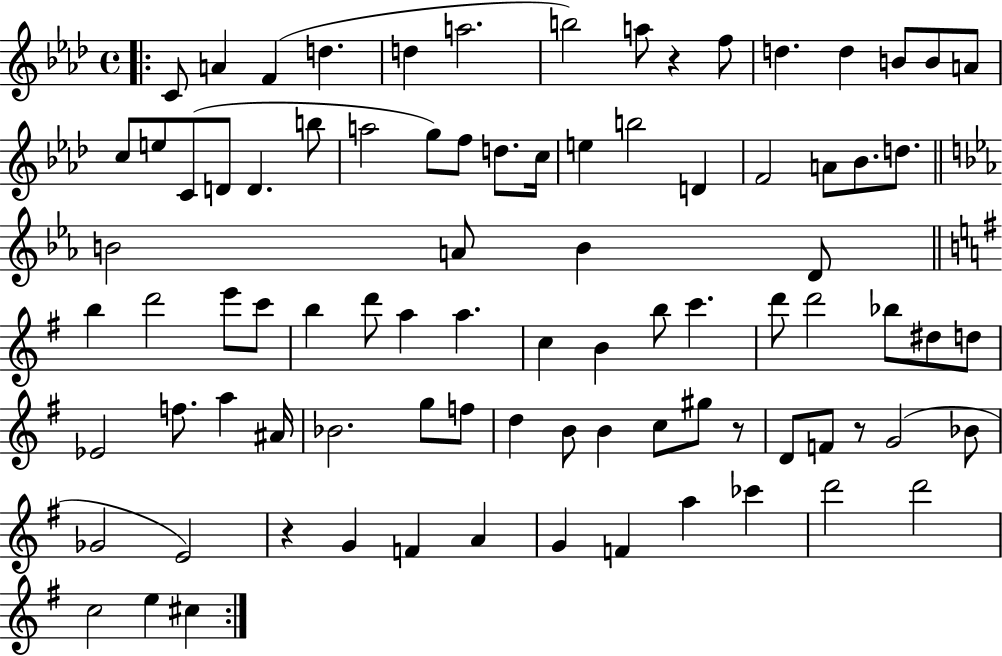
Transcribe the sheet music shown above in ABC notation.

X:1
T:
M:C
L:1/8
K:Ab
|: C =A2 (F2 =d3 | =d2 =a6 | =b4) =a z2 f | =d3 =d2 =B =B =A |
c =e (C =D =D3 =b | =a4 g) f =d3/2 c/2 | =e2 =b4 =D2 | F4 =A B3/2 =d3/2 ||
K:Cm
=B4 =A =B2 D ||
K:G
b2 d'4 e' c' | b2 d' a2 a3 | c2 B2 b c'3 | d' d'4 _b ^d =d |
_E4 =f3/2 a2 ^A/2 | _B6 g =f | d2 B B2 c ^g z | D =F z (G4 _B |
_G4 E4) | z2 G2 =F2 A2 | G2 =F2 a2 _c'2 | d'4 d'4 |
c4 e2 ^c2 :|